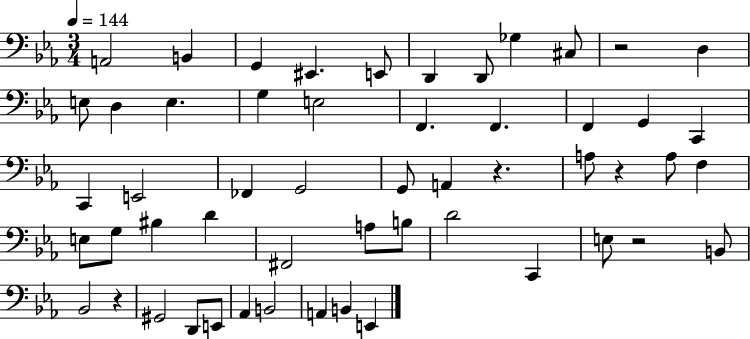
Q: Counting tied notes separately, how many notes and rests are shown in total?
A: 54